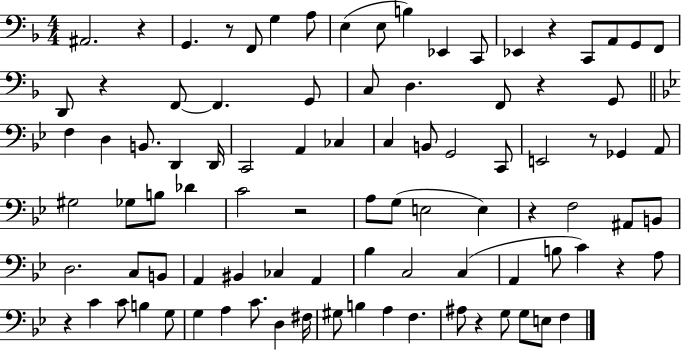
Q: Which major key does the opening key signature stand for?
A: F major